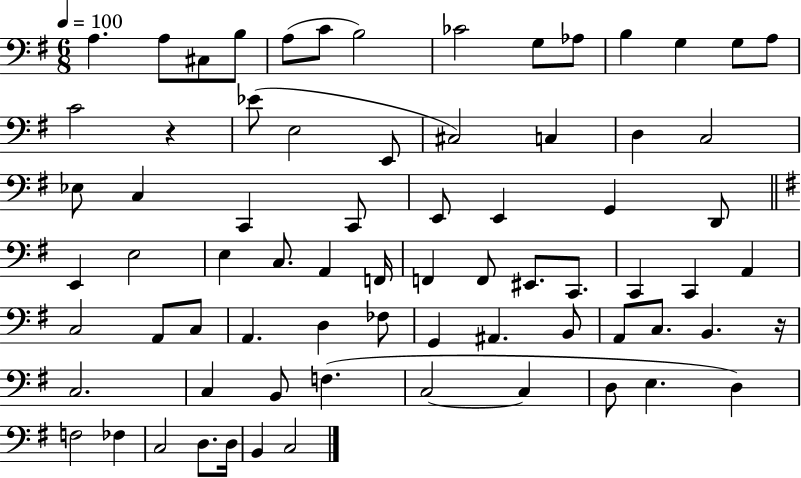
A3/q. A3/e C#3/e B3/e A3/e C4/e B3/h Cb4/h G3/e Ab3/e B3/q G3/q G3/e A3/e C4/h R/q Eb4/e E3/h E2/e C#3/h C3/q D3/q C3/h Eb3/e C3/q C2/q C2/e E2/e E2/q G2/q D2/e E2/q E3/h E3/q C3/e. A2/q F2/s F2/q F2/e E#2/e. C2/e. C2/q C2/q A2/q C3/h A2/e C3/e A2/q. D3/q Fb3/e G2/q A#2/q. B2/e A2/e C3/e. B2/q. R/s C3/h. C3/q B2/e F3/q. C3/h C3/q D3/e E3/q. D3/q F3/h Fb3/q C3/h D3/e. D3/s B2/q C3/h